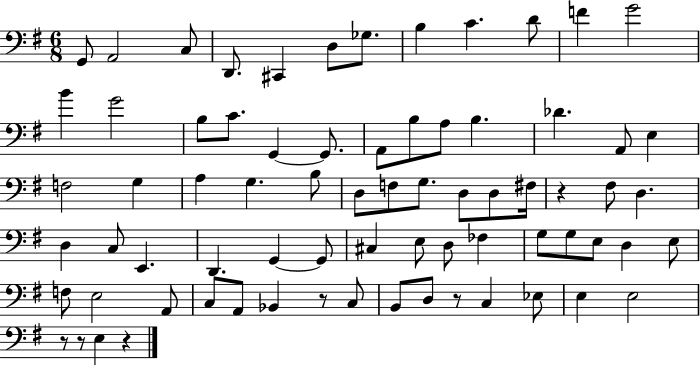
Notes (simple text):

G2/e A2/h C3/e D2/e. C#2/q D3/e Gb3/e. B3/q C4/q. D4/e F4/q G4/h B4/q G4/h B3/e C4/e. G2/q G2/e. A2/e B3/e A3/e B3/q. Db4/q. A2/e E3/q F3/h G3/q A3/q G3/q. B3/e D3/e F3/e G3/e. D3/e D3/e F#3/s R/q F#3/e D3/q. D3/q C3/e E2/q. D2/q. G2/q G2/e C#3/q E3/e D3/e Fb3/q G3/e G3/e E3/e D3/q E3/e F3/e E3/h A2/e C3/e A2/e Bb2/q R/e C3/e B2/e D3/e R/e C3/q Eb3/e E3/q E3/h R/e R/e E3/q R/q